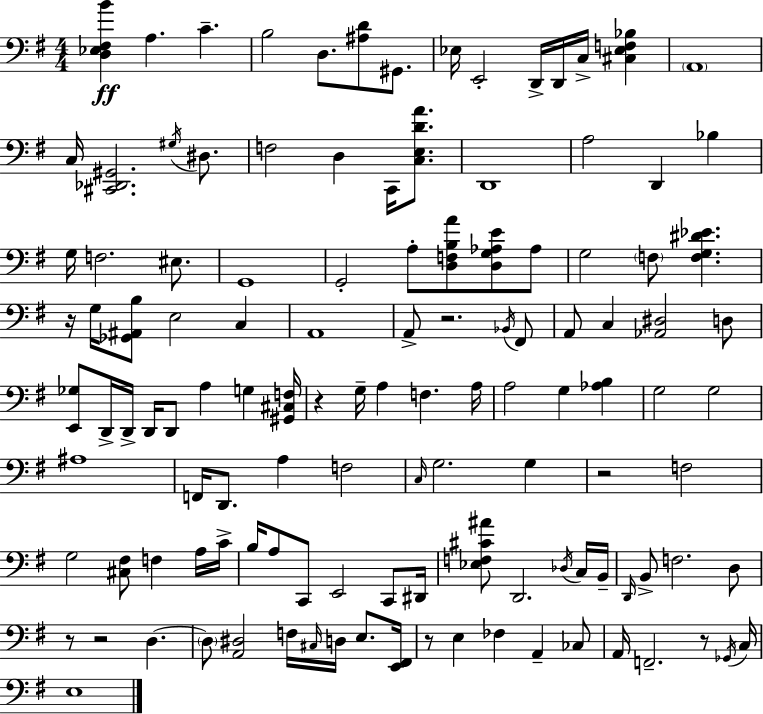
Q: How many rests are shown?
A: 8